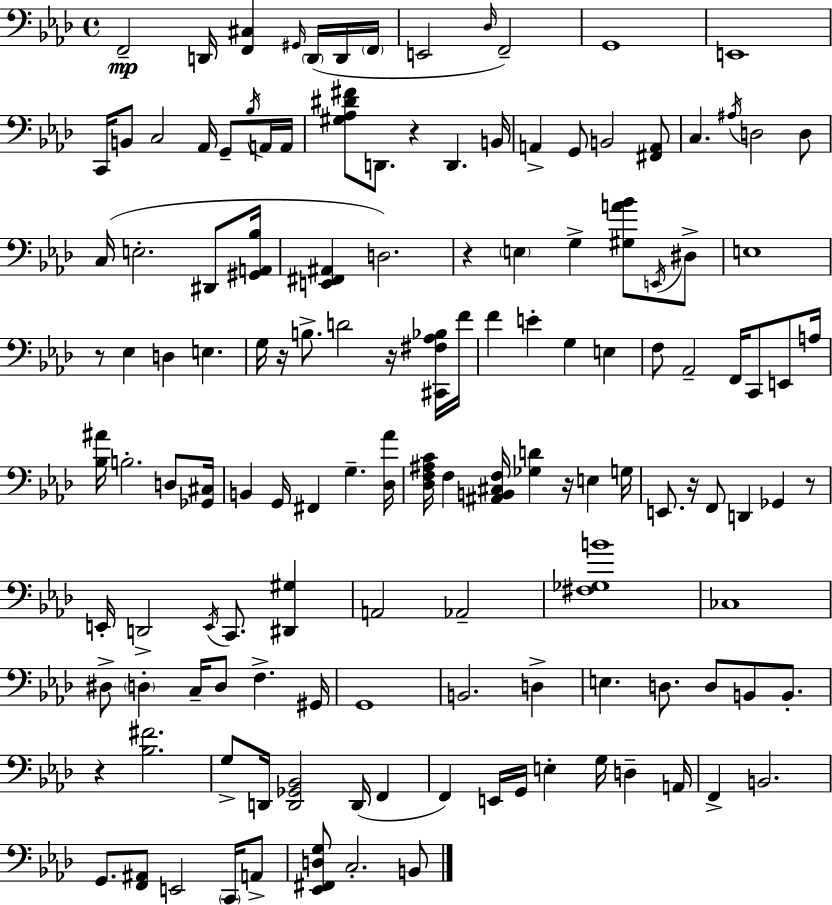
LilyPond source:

{
  \clef bass
  \time 4/4
  \defaultTimeSignature
  \key aes \major
  f,2--\mp d,16 <f, cis>4 \grace { gis,16 } \parenthesize d,16( d,16 \parenthesize f,16 | e,2 \grace { des16 } f,2--) | g,1 | e,1 | \break c,16 b,8 c2 aes,16 g,8-- \acciaccatura { bes16 } a,16 a,16 | <gis aes dis' fis'>8 d,8. r4 d,4. b,16 | a,4-> g,8 b,2 <fis, a,>8 | c4. \acciaccatura { ais16 } d2 d8 | \break c16( e2.-. dis,8 <gis, a, bes>16 | <e, fis, ais,>4 d2.) | r4 \parenthesize e4 g4-> <gis a' bes'>8 \acciaccatura { e,16 } dis8-> | e1 | \break r8 ees4 d4 e4. | g16 r16 b8.-> d'2 r16 <cis, fis aes bes>16 f'16 | f'4 e'4-. g4 e4 | f8 aes,2-- f,16 c,8 e,8 a16 | \break <bes ais'>16 b2.-. d8 <ges, cis>16 | b,4 g,16 fis,4 g4.-- <des aes'>16 | <des f ais c'>16 f4 <ais, b, cis f>16 <ges d'>4 r16 e4 g16 | e,8. r16 f,8 d,4 ges,4 r8 | \break e,16-. d,2-> \acciaccatura { e,16 } c,8. <dis, gis>4 | a,2 aes,2-- | <fis ges b'>1 | ces1 | \break dis8-> \parenthesize d4-. c16-- d8 f4.-> gis,16 | g,1 | b,2. d4-> | e4. d8. d8 b,8 b,8.-. | \break r4 <bes fis'>2. | g8-> d,16 <d, ges, bes,>2 d,16( f,4 | f,4) e,16 g,16 e4-. g16 d4-- a,16 | f,4-> b,2. | \break g,8. <f, ais,>8 e,2 \parenthesize c,16 a,8-> | <ees, fis, d g>8 c2.-. b,8 | \bar "|."
}